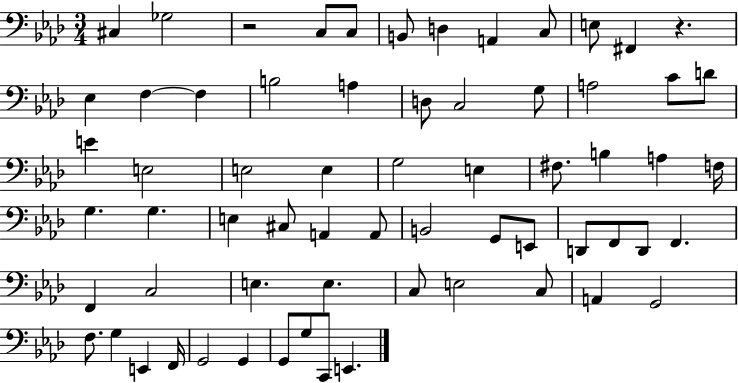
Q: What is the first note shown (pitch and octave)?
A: C#3